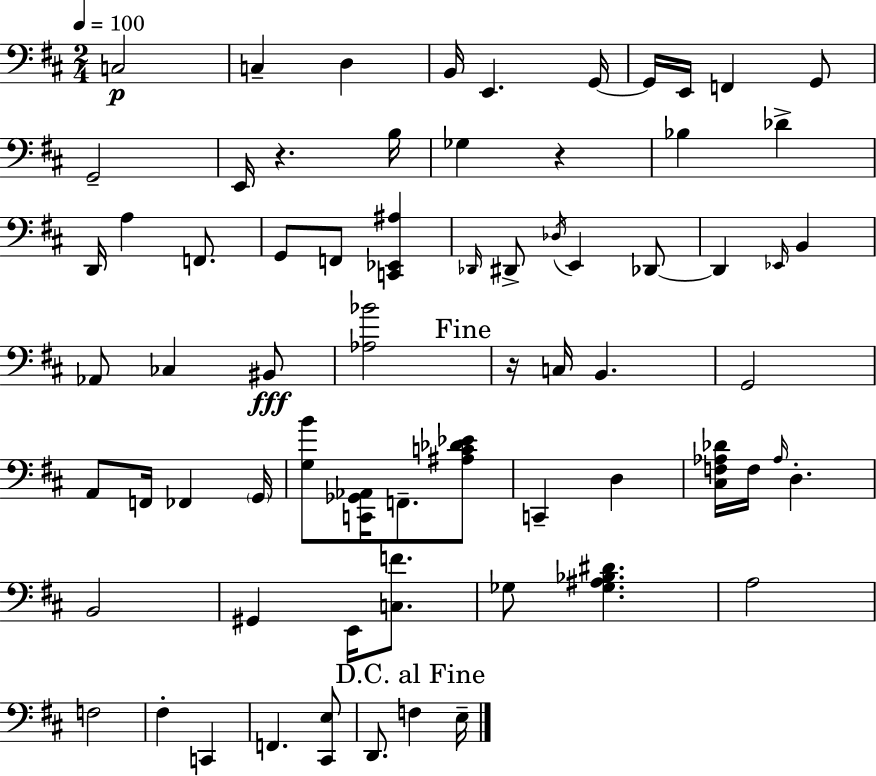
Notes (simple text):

C3/h C3/q D3/q B2/s E2/q. G2/s G2/s E2/s F2/q G2/e G2/h E2/s R/q. B3/s Gb3/q R/q Bb3/q Db4/q D2/s A3/q F2/e. G2/e F2/e [C2,Eb2,A#3]/q {Db2/s} D#2/e {Db3/s} E2/q Db2/e Db2/q {Eb2/s} B2/q Ab2/e Cb3/q B#2/e [Ab3,Bb4]/h R/s C3/s B2/q. G2/h A2/e F2/s Fb2/q G2/s [G3,B4]/e [C2,Gb2,Ab2]/s F2/e. [A#3,C4,Db4,Eb4]/e C2/q D3/q [C#3,F3,Ab3,Db4]/s F3/s {Ab3/s} D3/q. B2/h G#2/q E2/s [C3,F4]/e. Gb3/e [Gb3,A#3,Bb3,D#4]/q. A3/h F3/h F#3/q C2/q F2/q. [C#2,E3]/e D2/e. F3/q E3/s